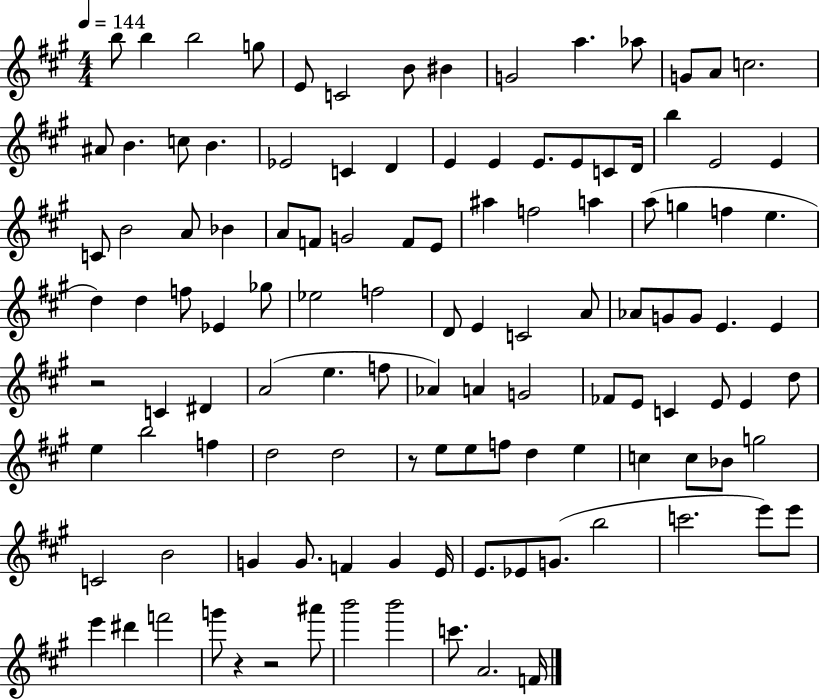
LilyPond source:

{
  \clef treble
  \numericTimeSignature
  \time 4/4
  \key a \major
  \tempo 4 = 144
  b''8 b''4 b''2 g''8 | e'8 c'2 b'8 bis'4 | g'2 a''4. aes''8 | g'8 a'8 c''2. | \break ais'8 b'4. c''8 b'4. | ees'2 c'4 d'4 | e'4 e'4 e'8. e'8 c'8 d'16 | b''4 e'2 e'4 | \break c'8 b'2 a'8 bes'4 | a'8 f'8 g'2 f'8 e'8 | ais''4 f''2 a''4 | a''8( g''4 f''4 e''4. | \break d''4) d''4 f''8 ees'4 ges''8 | ees''2 f''2 | d'8 e'4 c'2 a'8 | aes'8 g'8 g'8 e'4. e'4 | \break r2 c'4 dis'4 | a'2( e''4. f''8 | aes'4) a'4 g'2 | fes'8 e'8 c'4 e'8 e'4 d''8 | \break e''4 b''2 f''4 | d''2 d''2 | r8 e''8 e''8 f''8 d''4 e''4 | c''4 c''8 bes'8 g''2 | \break c'2 b'2 | g'4 g'8. f'4 g'4 e'16 | e'8. ees'8 g'8.( b''2 | c'''2. e'''8) e'''8 | \break e'''4 dis'''4 f'''2 | g'''8 r4 r2 ais'''8 | b'''2 b'''2 | c'''8. a'2. f'16 | \break \bar "|."
}